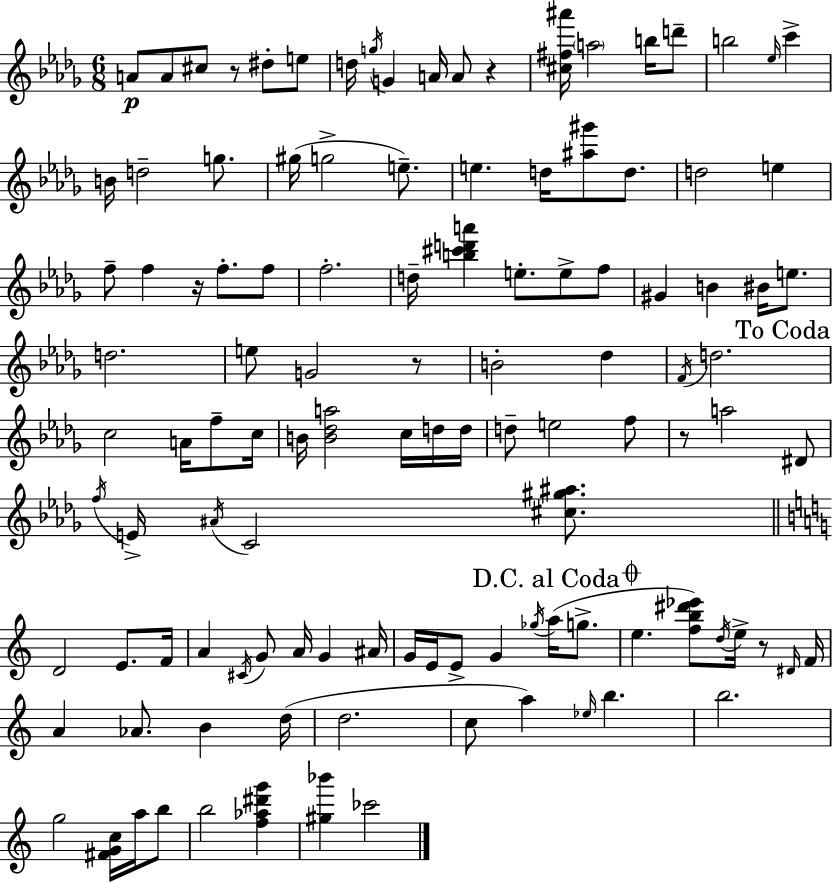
A4/e A4/e C#5/e R/e D#5/e E5/e D5/s {G5/s} G4/q A4/s A4/e R/q [C#5,F#5,A#6]/s A5/h B5/s D6/e B5/h {Eb5/s} C6/q B4/s D5/h G5/e. G#5/s G5/h E5/e. E5/q. D5/s [A#5,G#6]/e D5/e. D5/h E5/q F5/e F5/q R/s F5/e. F5/e F5/h. D5/s [B5,C#6,D6,A6]/q E5/e. E5/e F5/e G#4/q B4/q B#4/s E5/e. D5/h. E5/e G4/h R/e B4/h Db5/q {F4/s} D5/h. C5/h A4/s F5/e C5/s B4/s [B4,Db5,A5]/h C5/s D5/s D5/s D5/e E5/h F5/e R/e A5/h D#4/e {F5/s} E4/s {A#4/s} C4/h [C#5,G#5,A#5]/e. D4/h E4/e. F4/s A4/q {C#4/s} G4/e A4/s G4/q A#4/s G4/s E4/s E4/e G4/q {Gb5/s} A5/s G5/e. E5/q. [F5,B5,D#6,Eb6]/e {D5/s} E5/s R/e {D#4/s} F4/s A4/q Ab4/e. B4/q D5/s D5/h. C5/e A5/q {Eb5/s} B5/q. B5/h. G5/h [F#4,G4,C5]/s A5/s B5/e B5/h [F5,Ab5,D#6,G6]/q [G#5,Bb6]/q Cb6/h